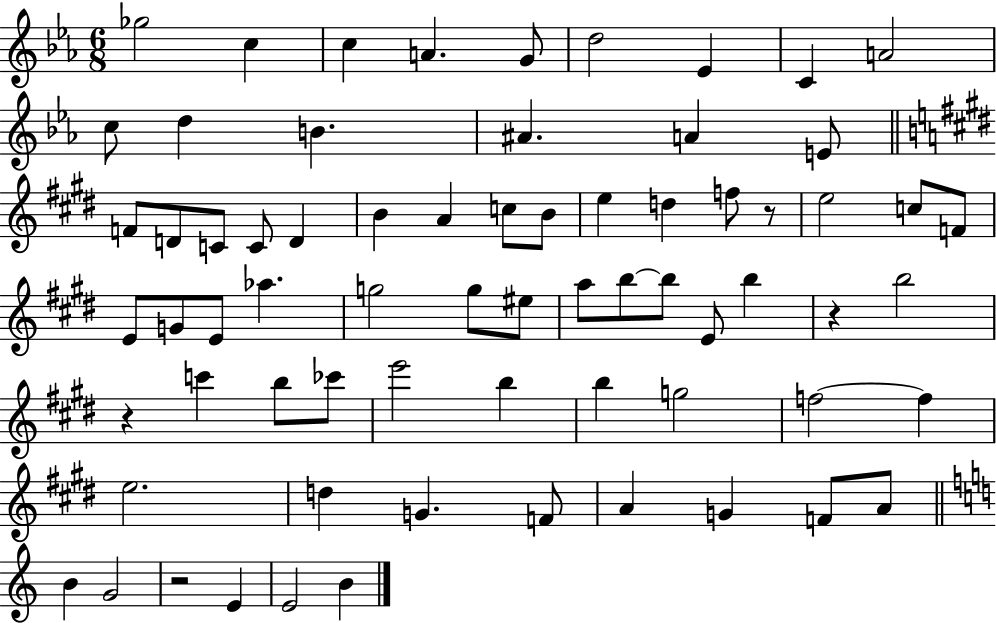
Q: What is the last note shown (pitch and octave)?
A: B4